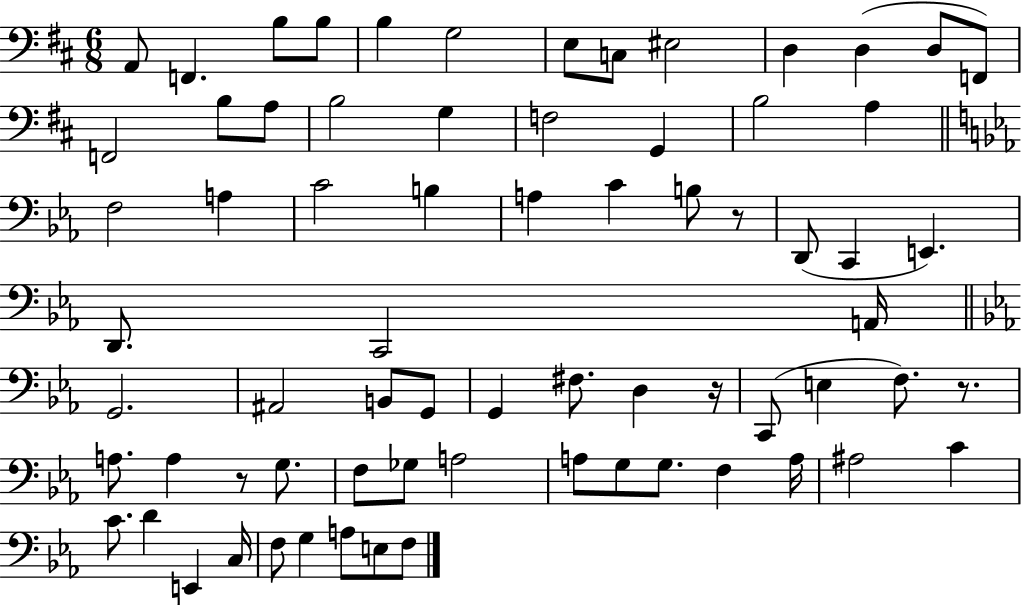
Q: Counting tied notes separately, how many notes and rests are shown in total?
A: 71